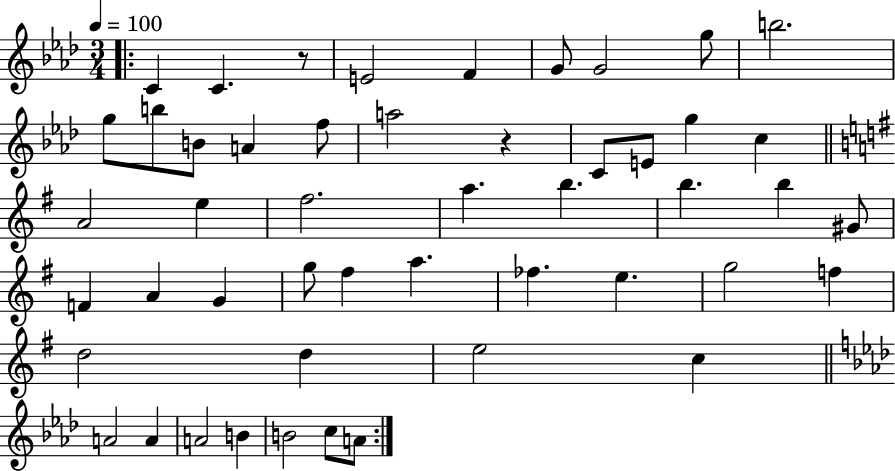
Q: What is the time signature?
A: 3/4